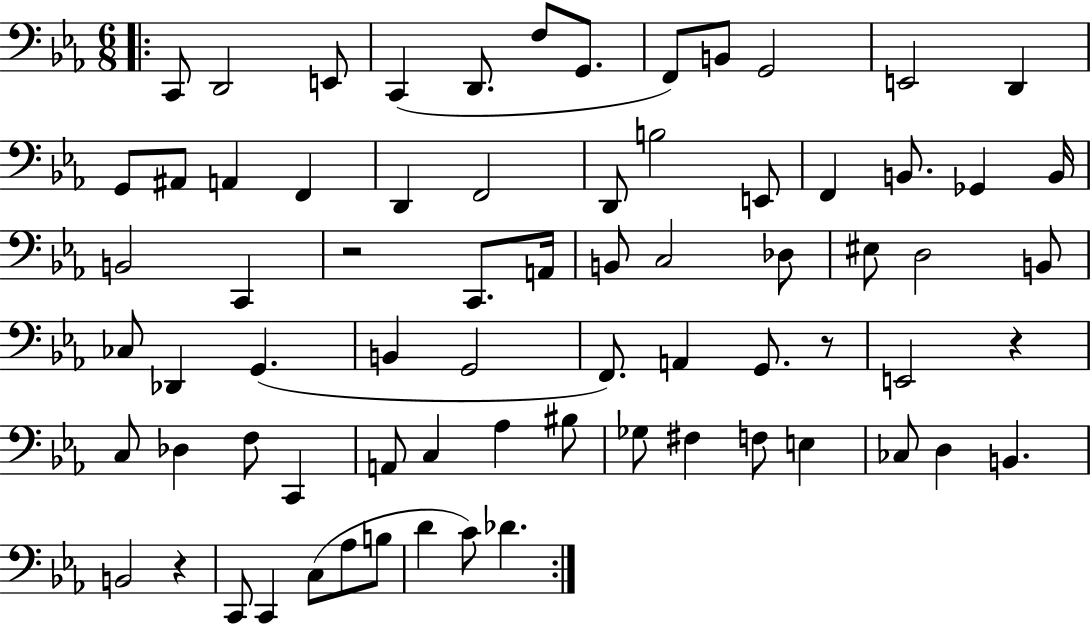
C2/e D2/h E2/e C2/q D2/e. F3/e G2/e. F2/e B2/e G2/h E2/h D2/q G2/e A#2/e A2/q F2/q D2/q F2/h D2/e B3/h E2/e F2/q B2/e. Gb2/q B2/s B2/h C2/q R/h C2/e. A2/s B2/e C3/h Db3/e E#3/e D3/h B2/e Cb3/e Db2/q G2/q. B2/q G2/h F2/e. A2/q G2/e. R/e E2/h R/q C3/e Db3/q F3/e C2/q A2/e C3/q Ab3/q B#3/e Gb3/e F#3/q F3/e E3/q Cb3/e D3/q B2/q. B2/h R/q C2/e C2/q C3/e Ab3/e B3/e D4/q C4/e Db4/q.